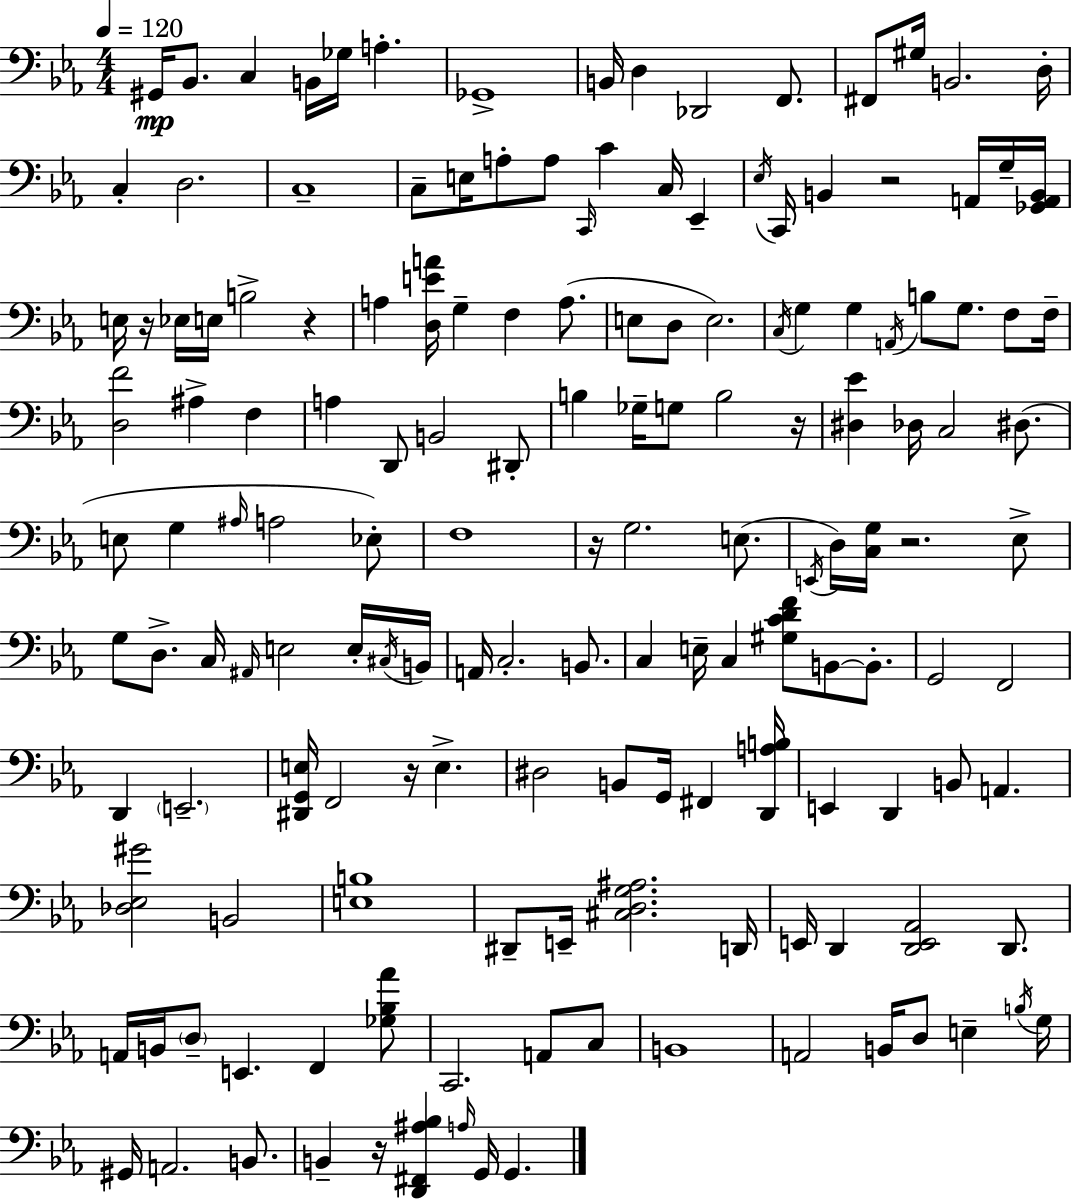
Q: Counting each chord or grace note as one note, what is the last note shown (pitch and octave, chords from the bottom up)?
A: G2